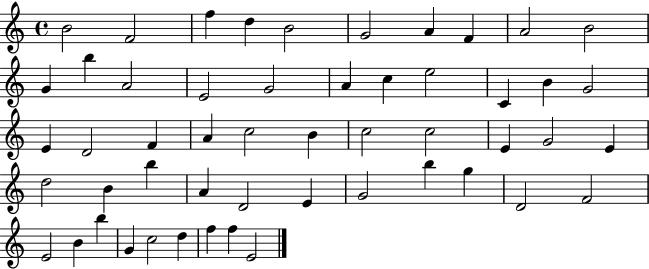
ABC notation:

X:1
T:
M:C
L:1/8
K:C
B4 F4 | f2 d2 B4 | G4 A2 F2 | A4 B4 |
G2 b2 A4 | E4 G4 | A2 c2 e4 | C2 B2 G4 |
E2 D4 F2 | A2 c4 B2 | c4 c4 | E2 G4 E2 |
d4 B2 b2 | A2 D4 E2 | G4 b2 g2 | D4 F4 |
E4 B2 b2 | G2 c4 d2 | f2 f2 E4 |]